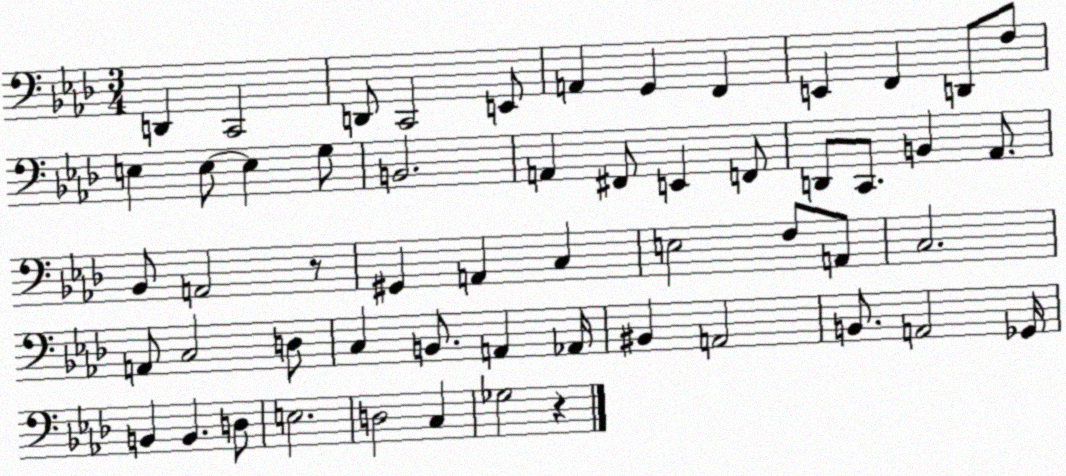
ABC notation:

X:1
T:
M:3/4
L:1/8
K:Ab clef=bass
=D,,2 C,,4 | =D,, C,,4 =E,, | =A,,2 G,,2 F,,2 | =E,,2 F,,2 =D,, F, |
=E,2 =E,- =E,2 G, | =B,,6 | =A,,2 ^F,, =E,,2 =F,, | =D,, C,,3/2 =B,,2 A,,3/2 |
B,, =A,,4 z | ^G,,2 =A,,2 C,2 | =E,4 F, =A,, | C,6 |
=A,, C,4 =D, | C,2 =B,,3/2 =A,,2 _A,,/2 | ^B,,2 =A,,4 | =B,,3/2 =A,,4 _G,,/2 |
=B,,2 =B,,3 =D, | =E,6 | =D,4 C,2 | _G,4 z2 |]